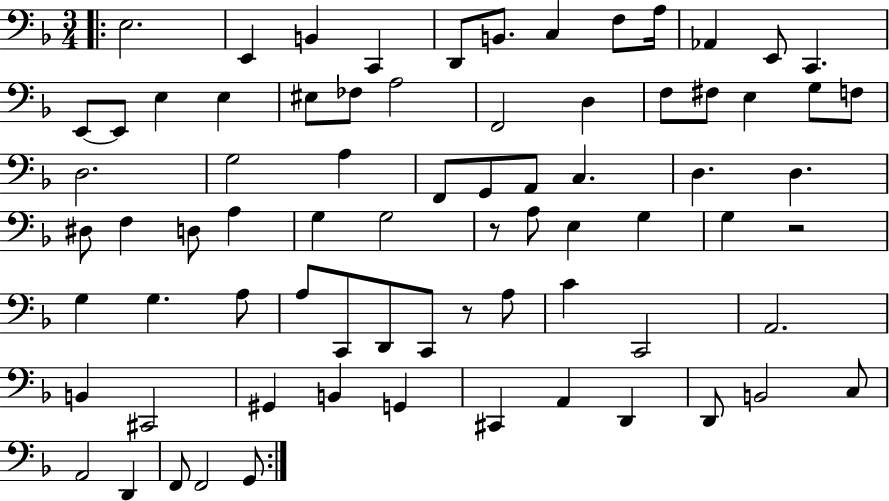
E3/h. E2/q B2/q C2/q D2/e B2/e. C3/q F3/e A3/s Ab2/q E2/e C2/q. E2/e E2/e E3/q E3/q E#3/e Fb3/e A3/h F2/h D3/q F3/e F#3/e E3/q G3/e F3/e D3/h. G3/h A3/q F2/e G2/e A2/e C3/q. D3/q. D3/q. D#3/e F3/q D3/e A3/q G3/q G3/h R/e A3/e E3/q G3/q G3/q R/h G3/q G3/q. A3/e A3/e C2/e D2/e C2/e R/e A3/e C4/q C2/h A2/h. B2/q C#2/h G#2/q B2/q G2/q C#2/q A2/q D2/q D2/e B2/h C3/e A2/h D2/q F2/e F2/h G2/e